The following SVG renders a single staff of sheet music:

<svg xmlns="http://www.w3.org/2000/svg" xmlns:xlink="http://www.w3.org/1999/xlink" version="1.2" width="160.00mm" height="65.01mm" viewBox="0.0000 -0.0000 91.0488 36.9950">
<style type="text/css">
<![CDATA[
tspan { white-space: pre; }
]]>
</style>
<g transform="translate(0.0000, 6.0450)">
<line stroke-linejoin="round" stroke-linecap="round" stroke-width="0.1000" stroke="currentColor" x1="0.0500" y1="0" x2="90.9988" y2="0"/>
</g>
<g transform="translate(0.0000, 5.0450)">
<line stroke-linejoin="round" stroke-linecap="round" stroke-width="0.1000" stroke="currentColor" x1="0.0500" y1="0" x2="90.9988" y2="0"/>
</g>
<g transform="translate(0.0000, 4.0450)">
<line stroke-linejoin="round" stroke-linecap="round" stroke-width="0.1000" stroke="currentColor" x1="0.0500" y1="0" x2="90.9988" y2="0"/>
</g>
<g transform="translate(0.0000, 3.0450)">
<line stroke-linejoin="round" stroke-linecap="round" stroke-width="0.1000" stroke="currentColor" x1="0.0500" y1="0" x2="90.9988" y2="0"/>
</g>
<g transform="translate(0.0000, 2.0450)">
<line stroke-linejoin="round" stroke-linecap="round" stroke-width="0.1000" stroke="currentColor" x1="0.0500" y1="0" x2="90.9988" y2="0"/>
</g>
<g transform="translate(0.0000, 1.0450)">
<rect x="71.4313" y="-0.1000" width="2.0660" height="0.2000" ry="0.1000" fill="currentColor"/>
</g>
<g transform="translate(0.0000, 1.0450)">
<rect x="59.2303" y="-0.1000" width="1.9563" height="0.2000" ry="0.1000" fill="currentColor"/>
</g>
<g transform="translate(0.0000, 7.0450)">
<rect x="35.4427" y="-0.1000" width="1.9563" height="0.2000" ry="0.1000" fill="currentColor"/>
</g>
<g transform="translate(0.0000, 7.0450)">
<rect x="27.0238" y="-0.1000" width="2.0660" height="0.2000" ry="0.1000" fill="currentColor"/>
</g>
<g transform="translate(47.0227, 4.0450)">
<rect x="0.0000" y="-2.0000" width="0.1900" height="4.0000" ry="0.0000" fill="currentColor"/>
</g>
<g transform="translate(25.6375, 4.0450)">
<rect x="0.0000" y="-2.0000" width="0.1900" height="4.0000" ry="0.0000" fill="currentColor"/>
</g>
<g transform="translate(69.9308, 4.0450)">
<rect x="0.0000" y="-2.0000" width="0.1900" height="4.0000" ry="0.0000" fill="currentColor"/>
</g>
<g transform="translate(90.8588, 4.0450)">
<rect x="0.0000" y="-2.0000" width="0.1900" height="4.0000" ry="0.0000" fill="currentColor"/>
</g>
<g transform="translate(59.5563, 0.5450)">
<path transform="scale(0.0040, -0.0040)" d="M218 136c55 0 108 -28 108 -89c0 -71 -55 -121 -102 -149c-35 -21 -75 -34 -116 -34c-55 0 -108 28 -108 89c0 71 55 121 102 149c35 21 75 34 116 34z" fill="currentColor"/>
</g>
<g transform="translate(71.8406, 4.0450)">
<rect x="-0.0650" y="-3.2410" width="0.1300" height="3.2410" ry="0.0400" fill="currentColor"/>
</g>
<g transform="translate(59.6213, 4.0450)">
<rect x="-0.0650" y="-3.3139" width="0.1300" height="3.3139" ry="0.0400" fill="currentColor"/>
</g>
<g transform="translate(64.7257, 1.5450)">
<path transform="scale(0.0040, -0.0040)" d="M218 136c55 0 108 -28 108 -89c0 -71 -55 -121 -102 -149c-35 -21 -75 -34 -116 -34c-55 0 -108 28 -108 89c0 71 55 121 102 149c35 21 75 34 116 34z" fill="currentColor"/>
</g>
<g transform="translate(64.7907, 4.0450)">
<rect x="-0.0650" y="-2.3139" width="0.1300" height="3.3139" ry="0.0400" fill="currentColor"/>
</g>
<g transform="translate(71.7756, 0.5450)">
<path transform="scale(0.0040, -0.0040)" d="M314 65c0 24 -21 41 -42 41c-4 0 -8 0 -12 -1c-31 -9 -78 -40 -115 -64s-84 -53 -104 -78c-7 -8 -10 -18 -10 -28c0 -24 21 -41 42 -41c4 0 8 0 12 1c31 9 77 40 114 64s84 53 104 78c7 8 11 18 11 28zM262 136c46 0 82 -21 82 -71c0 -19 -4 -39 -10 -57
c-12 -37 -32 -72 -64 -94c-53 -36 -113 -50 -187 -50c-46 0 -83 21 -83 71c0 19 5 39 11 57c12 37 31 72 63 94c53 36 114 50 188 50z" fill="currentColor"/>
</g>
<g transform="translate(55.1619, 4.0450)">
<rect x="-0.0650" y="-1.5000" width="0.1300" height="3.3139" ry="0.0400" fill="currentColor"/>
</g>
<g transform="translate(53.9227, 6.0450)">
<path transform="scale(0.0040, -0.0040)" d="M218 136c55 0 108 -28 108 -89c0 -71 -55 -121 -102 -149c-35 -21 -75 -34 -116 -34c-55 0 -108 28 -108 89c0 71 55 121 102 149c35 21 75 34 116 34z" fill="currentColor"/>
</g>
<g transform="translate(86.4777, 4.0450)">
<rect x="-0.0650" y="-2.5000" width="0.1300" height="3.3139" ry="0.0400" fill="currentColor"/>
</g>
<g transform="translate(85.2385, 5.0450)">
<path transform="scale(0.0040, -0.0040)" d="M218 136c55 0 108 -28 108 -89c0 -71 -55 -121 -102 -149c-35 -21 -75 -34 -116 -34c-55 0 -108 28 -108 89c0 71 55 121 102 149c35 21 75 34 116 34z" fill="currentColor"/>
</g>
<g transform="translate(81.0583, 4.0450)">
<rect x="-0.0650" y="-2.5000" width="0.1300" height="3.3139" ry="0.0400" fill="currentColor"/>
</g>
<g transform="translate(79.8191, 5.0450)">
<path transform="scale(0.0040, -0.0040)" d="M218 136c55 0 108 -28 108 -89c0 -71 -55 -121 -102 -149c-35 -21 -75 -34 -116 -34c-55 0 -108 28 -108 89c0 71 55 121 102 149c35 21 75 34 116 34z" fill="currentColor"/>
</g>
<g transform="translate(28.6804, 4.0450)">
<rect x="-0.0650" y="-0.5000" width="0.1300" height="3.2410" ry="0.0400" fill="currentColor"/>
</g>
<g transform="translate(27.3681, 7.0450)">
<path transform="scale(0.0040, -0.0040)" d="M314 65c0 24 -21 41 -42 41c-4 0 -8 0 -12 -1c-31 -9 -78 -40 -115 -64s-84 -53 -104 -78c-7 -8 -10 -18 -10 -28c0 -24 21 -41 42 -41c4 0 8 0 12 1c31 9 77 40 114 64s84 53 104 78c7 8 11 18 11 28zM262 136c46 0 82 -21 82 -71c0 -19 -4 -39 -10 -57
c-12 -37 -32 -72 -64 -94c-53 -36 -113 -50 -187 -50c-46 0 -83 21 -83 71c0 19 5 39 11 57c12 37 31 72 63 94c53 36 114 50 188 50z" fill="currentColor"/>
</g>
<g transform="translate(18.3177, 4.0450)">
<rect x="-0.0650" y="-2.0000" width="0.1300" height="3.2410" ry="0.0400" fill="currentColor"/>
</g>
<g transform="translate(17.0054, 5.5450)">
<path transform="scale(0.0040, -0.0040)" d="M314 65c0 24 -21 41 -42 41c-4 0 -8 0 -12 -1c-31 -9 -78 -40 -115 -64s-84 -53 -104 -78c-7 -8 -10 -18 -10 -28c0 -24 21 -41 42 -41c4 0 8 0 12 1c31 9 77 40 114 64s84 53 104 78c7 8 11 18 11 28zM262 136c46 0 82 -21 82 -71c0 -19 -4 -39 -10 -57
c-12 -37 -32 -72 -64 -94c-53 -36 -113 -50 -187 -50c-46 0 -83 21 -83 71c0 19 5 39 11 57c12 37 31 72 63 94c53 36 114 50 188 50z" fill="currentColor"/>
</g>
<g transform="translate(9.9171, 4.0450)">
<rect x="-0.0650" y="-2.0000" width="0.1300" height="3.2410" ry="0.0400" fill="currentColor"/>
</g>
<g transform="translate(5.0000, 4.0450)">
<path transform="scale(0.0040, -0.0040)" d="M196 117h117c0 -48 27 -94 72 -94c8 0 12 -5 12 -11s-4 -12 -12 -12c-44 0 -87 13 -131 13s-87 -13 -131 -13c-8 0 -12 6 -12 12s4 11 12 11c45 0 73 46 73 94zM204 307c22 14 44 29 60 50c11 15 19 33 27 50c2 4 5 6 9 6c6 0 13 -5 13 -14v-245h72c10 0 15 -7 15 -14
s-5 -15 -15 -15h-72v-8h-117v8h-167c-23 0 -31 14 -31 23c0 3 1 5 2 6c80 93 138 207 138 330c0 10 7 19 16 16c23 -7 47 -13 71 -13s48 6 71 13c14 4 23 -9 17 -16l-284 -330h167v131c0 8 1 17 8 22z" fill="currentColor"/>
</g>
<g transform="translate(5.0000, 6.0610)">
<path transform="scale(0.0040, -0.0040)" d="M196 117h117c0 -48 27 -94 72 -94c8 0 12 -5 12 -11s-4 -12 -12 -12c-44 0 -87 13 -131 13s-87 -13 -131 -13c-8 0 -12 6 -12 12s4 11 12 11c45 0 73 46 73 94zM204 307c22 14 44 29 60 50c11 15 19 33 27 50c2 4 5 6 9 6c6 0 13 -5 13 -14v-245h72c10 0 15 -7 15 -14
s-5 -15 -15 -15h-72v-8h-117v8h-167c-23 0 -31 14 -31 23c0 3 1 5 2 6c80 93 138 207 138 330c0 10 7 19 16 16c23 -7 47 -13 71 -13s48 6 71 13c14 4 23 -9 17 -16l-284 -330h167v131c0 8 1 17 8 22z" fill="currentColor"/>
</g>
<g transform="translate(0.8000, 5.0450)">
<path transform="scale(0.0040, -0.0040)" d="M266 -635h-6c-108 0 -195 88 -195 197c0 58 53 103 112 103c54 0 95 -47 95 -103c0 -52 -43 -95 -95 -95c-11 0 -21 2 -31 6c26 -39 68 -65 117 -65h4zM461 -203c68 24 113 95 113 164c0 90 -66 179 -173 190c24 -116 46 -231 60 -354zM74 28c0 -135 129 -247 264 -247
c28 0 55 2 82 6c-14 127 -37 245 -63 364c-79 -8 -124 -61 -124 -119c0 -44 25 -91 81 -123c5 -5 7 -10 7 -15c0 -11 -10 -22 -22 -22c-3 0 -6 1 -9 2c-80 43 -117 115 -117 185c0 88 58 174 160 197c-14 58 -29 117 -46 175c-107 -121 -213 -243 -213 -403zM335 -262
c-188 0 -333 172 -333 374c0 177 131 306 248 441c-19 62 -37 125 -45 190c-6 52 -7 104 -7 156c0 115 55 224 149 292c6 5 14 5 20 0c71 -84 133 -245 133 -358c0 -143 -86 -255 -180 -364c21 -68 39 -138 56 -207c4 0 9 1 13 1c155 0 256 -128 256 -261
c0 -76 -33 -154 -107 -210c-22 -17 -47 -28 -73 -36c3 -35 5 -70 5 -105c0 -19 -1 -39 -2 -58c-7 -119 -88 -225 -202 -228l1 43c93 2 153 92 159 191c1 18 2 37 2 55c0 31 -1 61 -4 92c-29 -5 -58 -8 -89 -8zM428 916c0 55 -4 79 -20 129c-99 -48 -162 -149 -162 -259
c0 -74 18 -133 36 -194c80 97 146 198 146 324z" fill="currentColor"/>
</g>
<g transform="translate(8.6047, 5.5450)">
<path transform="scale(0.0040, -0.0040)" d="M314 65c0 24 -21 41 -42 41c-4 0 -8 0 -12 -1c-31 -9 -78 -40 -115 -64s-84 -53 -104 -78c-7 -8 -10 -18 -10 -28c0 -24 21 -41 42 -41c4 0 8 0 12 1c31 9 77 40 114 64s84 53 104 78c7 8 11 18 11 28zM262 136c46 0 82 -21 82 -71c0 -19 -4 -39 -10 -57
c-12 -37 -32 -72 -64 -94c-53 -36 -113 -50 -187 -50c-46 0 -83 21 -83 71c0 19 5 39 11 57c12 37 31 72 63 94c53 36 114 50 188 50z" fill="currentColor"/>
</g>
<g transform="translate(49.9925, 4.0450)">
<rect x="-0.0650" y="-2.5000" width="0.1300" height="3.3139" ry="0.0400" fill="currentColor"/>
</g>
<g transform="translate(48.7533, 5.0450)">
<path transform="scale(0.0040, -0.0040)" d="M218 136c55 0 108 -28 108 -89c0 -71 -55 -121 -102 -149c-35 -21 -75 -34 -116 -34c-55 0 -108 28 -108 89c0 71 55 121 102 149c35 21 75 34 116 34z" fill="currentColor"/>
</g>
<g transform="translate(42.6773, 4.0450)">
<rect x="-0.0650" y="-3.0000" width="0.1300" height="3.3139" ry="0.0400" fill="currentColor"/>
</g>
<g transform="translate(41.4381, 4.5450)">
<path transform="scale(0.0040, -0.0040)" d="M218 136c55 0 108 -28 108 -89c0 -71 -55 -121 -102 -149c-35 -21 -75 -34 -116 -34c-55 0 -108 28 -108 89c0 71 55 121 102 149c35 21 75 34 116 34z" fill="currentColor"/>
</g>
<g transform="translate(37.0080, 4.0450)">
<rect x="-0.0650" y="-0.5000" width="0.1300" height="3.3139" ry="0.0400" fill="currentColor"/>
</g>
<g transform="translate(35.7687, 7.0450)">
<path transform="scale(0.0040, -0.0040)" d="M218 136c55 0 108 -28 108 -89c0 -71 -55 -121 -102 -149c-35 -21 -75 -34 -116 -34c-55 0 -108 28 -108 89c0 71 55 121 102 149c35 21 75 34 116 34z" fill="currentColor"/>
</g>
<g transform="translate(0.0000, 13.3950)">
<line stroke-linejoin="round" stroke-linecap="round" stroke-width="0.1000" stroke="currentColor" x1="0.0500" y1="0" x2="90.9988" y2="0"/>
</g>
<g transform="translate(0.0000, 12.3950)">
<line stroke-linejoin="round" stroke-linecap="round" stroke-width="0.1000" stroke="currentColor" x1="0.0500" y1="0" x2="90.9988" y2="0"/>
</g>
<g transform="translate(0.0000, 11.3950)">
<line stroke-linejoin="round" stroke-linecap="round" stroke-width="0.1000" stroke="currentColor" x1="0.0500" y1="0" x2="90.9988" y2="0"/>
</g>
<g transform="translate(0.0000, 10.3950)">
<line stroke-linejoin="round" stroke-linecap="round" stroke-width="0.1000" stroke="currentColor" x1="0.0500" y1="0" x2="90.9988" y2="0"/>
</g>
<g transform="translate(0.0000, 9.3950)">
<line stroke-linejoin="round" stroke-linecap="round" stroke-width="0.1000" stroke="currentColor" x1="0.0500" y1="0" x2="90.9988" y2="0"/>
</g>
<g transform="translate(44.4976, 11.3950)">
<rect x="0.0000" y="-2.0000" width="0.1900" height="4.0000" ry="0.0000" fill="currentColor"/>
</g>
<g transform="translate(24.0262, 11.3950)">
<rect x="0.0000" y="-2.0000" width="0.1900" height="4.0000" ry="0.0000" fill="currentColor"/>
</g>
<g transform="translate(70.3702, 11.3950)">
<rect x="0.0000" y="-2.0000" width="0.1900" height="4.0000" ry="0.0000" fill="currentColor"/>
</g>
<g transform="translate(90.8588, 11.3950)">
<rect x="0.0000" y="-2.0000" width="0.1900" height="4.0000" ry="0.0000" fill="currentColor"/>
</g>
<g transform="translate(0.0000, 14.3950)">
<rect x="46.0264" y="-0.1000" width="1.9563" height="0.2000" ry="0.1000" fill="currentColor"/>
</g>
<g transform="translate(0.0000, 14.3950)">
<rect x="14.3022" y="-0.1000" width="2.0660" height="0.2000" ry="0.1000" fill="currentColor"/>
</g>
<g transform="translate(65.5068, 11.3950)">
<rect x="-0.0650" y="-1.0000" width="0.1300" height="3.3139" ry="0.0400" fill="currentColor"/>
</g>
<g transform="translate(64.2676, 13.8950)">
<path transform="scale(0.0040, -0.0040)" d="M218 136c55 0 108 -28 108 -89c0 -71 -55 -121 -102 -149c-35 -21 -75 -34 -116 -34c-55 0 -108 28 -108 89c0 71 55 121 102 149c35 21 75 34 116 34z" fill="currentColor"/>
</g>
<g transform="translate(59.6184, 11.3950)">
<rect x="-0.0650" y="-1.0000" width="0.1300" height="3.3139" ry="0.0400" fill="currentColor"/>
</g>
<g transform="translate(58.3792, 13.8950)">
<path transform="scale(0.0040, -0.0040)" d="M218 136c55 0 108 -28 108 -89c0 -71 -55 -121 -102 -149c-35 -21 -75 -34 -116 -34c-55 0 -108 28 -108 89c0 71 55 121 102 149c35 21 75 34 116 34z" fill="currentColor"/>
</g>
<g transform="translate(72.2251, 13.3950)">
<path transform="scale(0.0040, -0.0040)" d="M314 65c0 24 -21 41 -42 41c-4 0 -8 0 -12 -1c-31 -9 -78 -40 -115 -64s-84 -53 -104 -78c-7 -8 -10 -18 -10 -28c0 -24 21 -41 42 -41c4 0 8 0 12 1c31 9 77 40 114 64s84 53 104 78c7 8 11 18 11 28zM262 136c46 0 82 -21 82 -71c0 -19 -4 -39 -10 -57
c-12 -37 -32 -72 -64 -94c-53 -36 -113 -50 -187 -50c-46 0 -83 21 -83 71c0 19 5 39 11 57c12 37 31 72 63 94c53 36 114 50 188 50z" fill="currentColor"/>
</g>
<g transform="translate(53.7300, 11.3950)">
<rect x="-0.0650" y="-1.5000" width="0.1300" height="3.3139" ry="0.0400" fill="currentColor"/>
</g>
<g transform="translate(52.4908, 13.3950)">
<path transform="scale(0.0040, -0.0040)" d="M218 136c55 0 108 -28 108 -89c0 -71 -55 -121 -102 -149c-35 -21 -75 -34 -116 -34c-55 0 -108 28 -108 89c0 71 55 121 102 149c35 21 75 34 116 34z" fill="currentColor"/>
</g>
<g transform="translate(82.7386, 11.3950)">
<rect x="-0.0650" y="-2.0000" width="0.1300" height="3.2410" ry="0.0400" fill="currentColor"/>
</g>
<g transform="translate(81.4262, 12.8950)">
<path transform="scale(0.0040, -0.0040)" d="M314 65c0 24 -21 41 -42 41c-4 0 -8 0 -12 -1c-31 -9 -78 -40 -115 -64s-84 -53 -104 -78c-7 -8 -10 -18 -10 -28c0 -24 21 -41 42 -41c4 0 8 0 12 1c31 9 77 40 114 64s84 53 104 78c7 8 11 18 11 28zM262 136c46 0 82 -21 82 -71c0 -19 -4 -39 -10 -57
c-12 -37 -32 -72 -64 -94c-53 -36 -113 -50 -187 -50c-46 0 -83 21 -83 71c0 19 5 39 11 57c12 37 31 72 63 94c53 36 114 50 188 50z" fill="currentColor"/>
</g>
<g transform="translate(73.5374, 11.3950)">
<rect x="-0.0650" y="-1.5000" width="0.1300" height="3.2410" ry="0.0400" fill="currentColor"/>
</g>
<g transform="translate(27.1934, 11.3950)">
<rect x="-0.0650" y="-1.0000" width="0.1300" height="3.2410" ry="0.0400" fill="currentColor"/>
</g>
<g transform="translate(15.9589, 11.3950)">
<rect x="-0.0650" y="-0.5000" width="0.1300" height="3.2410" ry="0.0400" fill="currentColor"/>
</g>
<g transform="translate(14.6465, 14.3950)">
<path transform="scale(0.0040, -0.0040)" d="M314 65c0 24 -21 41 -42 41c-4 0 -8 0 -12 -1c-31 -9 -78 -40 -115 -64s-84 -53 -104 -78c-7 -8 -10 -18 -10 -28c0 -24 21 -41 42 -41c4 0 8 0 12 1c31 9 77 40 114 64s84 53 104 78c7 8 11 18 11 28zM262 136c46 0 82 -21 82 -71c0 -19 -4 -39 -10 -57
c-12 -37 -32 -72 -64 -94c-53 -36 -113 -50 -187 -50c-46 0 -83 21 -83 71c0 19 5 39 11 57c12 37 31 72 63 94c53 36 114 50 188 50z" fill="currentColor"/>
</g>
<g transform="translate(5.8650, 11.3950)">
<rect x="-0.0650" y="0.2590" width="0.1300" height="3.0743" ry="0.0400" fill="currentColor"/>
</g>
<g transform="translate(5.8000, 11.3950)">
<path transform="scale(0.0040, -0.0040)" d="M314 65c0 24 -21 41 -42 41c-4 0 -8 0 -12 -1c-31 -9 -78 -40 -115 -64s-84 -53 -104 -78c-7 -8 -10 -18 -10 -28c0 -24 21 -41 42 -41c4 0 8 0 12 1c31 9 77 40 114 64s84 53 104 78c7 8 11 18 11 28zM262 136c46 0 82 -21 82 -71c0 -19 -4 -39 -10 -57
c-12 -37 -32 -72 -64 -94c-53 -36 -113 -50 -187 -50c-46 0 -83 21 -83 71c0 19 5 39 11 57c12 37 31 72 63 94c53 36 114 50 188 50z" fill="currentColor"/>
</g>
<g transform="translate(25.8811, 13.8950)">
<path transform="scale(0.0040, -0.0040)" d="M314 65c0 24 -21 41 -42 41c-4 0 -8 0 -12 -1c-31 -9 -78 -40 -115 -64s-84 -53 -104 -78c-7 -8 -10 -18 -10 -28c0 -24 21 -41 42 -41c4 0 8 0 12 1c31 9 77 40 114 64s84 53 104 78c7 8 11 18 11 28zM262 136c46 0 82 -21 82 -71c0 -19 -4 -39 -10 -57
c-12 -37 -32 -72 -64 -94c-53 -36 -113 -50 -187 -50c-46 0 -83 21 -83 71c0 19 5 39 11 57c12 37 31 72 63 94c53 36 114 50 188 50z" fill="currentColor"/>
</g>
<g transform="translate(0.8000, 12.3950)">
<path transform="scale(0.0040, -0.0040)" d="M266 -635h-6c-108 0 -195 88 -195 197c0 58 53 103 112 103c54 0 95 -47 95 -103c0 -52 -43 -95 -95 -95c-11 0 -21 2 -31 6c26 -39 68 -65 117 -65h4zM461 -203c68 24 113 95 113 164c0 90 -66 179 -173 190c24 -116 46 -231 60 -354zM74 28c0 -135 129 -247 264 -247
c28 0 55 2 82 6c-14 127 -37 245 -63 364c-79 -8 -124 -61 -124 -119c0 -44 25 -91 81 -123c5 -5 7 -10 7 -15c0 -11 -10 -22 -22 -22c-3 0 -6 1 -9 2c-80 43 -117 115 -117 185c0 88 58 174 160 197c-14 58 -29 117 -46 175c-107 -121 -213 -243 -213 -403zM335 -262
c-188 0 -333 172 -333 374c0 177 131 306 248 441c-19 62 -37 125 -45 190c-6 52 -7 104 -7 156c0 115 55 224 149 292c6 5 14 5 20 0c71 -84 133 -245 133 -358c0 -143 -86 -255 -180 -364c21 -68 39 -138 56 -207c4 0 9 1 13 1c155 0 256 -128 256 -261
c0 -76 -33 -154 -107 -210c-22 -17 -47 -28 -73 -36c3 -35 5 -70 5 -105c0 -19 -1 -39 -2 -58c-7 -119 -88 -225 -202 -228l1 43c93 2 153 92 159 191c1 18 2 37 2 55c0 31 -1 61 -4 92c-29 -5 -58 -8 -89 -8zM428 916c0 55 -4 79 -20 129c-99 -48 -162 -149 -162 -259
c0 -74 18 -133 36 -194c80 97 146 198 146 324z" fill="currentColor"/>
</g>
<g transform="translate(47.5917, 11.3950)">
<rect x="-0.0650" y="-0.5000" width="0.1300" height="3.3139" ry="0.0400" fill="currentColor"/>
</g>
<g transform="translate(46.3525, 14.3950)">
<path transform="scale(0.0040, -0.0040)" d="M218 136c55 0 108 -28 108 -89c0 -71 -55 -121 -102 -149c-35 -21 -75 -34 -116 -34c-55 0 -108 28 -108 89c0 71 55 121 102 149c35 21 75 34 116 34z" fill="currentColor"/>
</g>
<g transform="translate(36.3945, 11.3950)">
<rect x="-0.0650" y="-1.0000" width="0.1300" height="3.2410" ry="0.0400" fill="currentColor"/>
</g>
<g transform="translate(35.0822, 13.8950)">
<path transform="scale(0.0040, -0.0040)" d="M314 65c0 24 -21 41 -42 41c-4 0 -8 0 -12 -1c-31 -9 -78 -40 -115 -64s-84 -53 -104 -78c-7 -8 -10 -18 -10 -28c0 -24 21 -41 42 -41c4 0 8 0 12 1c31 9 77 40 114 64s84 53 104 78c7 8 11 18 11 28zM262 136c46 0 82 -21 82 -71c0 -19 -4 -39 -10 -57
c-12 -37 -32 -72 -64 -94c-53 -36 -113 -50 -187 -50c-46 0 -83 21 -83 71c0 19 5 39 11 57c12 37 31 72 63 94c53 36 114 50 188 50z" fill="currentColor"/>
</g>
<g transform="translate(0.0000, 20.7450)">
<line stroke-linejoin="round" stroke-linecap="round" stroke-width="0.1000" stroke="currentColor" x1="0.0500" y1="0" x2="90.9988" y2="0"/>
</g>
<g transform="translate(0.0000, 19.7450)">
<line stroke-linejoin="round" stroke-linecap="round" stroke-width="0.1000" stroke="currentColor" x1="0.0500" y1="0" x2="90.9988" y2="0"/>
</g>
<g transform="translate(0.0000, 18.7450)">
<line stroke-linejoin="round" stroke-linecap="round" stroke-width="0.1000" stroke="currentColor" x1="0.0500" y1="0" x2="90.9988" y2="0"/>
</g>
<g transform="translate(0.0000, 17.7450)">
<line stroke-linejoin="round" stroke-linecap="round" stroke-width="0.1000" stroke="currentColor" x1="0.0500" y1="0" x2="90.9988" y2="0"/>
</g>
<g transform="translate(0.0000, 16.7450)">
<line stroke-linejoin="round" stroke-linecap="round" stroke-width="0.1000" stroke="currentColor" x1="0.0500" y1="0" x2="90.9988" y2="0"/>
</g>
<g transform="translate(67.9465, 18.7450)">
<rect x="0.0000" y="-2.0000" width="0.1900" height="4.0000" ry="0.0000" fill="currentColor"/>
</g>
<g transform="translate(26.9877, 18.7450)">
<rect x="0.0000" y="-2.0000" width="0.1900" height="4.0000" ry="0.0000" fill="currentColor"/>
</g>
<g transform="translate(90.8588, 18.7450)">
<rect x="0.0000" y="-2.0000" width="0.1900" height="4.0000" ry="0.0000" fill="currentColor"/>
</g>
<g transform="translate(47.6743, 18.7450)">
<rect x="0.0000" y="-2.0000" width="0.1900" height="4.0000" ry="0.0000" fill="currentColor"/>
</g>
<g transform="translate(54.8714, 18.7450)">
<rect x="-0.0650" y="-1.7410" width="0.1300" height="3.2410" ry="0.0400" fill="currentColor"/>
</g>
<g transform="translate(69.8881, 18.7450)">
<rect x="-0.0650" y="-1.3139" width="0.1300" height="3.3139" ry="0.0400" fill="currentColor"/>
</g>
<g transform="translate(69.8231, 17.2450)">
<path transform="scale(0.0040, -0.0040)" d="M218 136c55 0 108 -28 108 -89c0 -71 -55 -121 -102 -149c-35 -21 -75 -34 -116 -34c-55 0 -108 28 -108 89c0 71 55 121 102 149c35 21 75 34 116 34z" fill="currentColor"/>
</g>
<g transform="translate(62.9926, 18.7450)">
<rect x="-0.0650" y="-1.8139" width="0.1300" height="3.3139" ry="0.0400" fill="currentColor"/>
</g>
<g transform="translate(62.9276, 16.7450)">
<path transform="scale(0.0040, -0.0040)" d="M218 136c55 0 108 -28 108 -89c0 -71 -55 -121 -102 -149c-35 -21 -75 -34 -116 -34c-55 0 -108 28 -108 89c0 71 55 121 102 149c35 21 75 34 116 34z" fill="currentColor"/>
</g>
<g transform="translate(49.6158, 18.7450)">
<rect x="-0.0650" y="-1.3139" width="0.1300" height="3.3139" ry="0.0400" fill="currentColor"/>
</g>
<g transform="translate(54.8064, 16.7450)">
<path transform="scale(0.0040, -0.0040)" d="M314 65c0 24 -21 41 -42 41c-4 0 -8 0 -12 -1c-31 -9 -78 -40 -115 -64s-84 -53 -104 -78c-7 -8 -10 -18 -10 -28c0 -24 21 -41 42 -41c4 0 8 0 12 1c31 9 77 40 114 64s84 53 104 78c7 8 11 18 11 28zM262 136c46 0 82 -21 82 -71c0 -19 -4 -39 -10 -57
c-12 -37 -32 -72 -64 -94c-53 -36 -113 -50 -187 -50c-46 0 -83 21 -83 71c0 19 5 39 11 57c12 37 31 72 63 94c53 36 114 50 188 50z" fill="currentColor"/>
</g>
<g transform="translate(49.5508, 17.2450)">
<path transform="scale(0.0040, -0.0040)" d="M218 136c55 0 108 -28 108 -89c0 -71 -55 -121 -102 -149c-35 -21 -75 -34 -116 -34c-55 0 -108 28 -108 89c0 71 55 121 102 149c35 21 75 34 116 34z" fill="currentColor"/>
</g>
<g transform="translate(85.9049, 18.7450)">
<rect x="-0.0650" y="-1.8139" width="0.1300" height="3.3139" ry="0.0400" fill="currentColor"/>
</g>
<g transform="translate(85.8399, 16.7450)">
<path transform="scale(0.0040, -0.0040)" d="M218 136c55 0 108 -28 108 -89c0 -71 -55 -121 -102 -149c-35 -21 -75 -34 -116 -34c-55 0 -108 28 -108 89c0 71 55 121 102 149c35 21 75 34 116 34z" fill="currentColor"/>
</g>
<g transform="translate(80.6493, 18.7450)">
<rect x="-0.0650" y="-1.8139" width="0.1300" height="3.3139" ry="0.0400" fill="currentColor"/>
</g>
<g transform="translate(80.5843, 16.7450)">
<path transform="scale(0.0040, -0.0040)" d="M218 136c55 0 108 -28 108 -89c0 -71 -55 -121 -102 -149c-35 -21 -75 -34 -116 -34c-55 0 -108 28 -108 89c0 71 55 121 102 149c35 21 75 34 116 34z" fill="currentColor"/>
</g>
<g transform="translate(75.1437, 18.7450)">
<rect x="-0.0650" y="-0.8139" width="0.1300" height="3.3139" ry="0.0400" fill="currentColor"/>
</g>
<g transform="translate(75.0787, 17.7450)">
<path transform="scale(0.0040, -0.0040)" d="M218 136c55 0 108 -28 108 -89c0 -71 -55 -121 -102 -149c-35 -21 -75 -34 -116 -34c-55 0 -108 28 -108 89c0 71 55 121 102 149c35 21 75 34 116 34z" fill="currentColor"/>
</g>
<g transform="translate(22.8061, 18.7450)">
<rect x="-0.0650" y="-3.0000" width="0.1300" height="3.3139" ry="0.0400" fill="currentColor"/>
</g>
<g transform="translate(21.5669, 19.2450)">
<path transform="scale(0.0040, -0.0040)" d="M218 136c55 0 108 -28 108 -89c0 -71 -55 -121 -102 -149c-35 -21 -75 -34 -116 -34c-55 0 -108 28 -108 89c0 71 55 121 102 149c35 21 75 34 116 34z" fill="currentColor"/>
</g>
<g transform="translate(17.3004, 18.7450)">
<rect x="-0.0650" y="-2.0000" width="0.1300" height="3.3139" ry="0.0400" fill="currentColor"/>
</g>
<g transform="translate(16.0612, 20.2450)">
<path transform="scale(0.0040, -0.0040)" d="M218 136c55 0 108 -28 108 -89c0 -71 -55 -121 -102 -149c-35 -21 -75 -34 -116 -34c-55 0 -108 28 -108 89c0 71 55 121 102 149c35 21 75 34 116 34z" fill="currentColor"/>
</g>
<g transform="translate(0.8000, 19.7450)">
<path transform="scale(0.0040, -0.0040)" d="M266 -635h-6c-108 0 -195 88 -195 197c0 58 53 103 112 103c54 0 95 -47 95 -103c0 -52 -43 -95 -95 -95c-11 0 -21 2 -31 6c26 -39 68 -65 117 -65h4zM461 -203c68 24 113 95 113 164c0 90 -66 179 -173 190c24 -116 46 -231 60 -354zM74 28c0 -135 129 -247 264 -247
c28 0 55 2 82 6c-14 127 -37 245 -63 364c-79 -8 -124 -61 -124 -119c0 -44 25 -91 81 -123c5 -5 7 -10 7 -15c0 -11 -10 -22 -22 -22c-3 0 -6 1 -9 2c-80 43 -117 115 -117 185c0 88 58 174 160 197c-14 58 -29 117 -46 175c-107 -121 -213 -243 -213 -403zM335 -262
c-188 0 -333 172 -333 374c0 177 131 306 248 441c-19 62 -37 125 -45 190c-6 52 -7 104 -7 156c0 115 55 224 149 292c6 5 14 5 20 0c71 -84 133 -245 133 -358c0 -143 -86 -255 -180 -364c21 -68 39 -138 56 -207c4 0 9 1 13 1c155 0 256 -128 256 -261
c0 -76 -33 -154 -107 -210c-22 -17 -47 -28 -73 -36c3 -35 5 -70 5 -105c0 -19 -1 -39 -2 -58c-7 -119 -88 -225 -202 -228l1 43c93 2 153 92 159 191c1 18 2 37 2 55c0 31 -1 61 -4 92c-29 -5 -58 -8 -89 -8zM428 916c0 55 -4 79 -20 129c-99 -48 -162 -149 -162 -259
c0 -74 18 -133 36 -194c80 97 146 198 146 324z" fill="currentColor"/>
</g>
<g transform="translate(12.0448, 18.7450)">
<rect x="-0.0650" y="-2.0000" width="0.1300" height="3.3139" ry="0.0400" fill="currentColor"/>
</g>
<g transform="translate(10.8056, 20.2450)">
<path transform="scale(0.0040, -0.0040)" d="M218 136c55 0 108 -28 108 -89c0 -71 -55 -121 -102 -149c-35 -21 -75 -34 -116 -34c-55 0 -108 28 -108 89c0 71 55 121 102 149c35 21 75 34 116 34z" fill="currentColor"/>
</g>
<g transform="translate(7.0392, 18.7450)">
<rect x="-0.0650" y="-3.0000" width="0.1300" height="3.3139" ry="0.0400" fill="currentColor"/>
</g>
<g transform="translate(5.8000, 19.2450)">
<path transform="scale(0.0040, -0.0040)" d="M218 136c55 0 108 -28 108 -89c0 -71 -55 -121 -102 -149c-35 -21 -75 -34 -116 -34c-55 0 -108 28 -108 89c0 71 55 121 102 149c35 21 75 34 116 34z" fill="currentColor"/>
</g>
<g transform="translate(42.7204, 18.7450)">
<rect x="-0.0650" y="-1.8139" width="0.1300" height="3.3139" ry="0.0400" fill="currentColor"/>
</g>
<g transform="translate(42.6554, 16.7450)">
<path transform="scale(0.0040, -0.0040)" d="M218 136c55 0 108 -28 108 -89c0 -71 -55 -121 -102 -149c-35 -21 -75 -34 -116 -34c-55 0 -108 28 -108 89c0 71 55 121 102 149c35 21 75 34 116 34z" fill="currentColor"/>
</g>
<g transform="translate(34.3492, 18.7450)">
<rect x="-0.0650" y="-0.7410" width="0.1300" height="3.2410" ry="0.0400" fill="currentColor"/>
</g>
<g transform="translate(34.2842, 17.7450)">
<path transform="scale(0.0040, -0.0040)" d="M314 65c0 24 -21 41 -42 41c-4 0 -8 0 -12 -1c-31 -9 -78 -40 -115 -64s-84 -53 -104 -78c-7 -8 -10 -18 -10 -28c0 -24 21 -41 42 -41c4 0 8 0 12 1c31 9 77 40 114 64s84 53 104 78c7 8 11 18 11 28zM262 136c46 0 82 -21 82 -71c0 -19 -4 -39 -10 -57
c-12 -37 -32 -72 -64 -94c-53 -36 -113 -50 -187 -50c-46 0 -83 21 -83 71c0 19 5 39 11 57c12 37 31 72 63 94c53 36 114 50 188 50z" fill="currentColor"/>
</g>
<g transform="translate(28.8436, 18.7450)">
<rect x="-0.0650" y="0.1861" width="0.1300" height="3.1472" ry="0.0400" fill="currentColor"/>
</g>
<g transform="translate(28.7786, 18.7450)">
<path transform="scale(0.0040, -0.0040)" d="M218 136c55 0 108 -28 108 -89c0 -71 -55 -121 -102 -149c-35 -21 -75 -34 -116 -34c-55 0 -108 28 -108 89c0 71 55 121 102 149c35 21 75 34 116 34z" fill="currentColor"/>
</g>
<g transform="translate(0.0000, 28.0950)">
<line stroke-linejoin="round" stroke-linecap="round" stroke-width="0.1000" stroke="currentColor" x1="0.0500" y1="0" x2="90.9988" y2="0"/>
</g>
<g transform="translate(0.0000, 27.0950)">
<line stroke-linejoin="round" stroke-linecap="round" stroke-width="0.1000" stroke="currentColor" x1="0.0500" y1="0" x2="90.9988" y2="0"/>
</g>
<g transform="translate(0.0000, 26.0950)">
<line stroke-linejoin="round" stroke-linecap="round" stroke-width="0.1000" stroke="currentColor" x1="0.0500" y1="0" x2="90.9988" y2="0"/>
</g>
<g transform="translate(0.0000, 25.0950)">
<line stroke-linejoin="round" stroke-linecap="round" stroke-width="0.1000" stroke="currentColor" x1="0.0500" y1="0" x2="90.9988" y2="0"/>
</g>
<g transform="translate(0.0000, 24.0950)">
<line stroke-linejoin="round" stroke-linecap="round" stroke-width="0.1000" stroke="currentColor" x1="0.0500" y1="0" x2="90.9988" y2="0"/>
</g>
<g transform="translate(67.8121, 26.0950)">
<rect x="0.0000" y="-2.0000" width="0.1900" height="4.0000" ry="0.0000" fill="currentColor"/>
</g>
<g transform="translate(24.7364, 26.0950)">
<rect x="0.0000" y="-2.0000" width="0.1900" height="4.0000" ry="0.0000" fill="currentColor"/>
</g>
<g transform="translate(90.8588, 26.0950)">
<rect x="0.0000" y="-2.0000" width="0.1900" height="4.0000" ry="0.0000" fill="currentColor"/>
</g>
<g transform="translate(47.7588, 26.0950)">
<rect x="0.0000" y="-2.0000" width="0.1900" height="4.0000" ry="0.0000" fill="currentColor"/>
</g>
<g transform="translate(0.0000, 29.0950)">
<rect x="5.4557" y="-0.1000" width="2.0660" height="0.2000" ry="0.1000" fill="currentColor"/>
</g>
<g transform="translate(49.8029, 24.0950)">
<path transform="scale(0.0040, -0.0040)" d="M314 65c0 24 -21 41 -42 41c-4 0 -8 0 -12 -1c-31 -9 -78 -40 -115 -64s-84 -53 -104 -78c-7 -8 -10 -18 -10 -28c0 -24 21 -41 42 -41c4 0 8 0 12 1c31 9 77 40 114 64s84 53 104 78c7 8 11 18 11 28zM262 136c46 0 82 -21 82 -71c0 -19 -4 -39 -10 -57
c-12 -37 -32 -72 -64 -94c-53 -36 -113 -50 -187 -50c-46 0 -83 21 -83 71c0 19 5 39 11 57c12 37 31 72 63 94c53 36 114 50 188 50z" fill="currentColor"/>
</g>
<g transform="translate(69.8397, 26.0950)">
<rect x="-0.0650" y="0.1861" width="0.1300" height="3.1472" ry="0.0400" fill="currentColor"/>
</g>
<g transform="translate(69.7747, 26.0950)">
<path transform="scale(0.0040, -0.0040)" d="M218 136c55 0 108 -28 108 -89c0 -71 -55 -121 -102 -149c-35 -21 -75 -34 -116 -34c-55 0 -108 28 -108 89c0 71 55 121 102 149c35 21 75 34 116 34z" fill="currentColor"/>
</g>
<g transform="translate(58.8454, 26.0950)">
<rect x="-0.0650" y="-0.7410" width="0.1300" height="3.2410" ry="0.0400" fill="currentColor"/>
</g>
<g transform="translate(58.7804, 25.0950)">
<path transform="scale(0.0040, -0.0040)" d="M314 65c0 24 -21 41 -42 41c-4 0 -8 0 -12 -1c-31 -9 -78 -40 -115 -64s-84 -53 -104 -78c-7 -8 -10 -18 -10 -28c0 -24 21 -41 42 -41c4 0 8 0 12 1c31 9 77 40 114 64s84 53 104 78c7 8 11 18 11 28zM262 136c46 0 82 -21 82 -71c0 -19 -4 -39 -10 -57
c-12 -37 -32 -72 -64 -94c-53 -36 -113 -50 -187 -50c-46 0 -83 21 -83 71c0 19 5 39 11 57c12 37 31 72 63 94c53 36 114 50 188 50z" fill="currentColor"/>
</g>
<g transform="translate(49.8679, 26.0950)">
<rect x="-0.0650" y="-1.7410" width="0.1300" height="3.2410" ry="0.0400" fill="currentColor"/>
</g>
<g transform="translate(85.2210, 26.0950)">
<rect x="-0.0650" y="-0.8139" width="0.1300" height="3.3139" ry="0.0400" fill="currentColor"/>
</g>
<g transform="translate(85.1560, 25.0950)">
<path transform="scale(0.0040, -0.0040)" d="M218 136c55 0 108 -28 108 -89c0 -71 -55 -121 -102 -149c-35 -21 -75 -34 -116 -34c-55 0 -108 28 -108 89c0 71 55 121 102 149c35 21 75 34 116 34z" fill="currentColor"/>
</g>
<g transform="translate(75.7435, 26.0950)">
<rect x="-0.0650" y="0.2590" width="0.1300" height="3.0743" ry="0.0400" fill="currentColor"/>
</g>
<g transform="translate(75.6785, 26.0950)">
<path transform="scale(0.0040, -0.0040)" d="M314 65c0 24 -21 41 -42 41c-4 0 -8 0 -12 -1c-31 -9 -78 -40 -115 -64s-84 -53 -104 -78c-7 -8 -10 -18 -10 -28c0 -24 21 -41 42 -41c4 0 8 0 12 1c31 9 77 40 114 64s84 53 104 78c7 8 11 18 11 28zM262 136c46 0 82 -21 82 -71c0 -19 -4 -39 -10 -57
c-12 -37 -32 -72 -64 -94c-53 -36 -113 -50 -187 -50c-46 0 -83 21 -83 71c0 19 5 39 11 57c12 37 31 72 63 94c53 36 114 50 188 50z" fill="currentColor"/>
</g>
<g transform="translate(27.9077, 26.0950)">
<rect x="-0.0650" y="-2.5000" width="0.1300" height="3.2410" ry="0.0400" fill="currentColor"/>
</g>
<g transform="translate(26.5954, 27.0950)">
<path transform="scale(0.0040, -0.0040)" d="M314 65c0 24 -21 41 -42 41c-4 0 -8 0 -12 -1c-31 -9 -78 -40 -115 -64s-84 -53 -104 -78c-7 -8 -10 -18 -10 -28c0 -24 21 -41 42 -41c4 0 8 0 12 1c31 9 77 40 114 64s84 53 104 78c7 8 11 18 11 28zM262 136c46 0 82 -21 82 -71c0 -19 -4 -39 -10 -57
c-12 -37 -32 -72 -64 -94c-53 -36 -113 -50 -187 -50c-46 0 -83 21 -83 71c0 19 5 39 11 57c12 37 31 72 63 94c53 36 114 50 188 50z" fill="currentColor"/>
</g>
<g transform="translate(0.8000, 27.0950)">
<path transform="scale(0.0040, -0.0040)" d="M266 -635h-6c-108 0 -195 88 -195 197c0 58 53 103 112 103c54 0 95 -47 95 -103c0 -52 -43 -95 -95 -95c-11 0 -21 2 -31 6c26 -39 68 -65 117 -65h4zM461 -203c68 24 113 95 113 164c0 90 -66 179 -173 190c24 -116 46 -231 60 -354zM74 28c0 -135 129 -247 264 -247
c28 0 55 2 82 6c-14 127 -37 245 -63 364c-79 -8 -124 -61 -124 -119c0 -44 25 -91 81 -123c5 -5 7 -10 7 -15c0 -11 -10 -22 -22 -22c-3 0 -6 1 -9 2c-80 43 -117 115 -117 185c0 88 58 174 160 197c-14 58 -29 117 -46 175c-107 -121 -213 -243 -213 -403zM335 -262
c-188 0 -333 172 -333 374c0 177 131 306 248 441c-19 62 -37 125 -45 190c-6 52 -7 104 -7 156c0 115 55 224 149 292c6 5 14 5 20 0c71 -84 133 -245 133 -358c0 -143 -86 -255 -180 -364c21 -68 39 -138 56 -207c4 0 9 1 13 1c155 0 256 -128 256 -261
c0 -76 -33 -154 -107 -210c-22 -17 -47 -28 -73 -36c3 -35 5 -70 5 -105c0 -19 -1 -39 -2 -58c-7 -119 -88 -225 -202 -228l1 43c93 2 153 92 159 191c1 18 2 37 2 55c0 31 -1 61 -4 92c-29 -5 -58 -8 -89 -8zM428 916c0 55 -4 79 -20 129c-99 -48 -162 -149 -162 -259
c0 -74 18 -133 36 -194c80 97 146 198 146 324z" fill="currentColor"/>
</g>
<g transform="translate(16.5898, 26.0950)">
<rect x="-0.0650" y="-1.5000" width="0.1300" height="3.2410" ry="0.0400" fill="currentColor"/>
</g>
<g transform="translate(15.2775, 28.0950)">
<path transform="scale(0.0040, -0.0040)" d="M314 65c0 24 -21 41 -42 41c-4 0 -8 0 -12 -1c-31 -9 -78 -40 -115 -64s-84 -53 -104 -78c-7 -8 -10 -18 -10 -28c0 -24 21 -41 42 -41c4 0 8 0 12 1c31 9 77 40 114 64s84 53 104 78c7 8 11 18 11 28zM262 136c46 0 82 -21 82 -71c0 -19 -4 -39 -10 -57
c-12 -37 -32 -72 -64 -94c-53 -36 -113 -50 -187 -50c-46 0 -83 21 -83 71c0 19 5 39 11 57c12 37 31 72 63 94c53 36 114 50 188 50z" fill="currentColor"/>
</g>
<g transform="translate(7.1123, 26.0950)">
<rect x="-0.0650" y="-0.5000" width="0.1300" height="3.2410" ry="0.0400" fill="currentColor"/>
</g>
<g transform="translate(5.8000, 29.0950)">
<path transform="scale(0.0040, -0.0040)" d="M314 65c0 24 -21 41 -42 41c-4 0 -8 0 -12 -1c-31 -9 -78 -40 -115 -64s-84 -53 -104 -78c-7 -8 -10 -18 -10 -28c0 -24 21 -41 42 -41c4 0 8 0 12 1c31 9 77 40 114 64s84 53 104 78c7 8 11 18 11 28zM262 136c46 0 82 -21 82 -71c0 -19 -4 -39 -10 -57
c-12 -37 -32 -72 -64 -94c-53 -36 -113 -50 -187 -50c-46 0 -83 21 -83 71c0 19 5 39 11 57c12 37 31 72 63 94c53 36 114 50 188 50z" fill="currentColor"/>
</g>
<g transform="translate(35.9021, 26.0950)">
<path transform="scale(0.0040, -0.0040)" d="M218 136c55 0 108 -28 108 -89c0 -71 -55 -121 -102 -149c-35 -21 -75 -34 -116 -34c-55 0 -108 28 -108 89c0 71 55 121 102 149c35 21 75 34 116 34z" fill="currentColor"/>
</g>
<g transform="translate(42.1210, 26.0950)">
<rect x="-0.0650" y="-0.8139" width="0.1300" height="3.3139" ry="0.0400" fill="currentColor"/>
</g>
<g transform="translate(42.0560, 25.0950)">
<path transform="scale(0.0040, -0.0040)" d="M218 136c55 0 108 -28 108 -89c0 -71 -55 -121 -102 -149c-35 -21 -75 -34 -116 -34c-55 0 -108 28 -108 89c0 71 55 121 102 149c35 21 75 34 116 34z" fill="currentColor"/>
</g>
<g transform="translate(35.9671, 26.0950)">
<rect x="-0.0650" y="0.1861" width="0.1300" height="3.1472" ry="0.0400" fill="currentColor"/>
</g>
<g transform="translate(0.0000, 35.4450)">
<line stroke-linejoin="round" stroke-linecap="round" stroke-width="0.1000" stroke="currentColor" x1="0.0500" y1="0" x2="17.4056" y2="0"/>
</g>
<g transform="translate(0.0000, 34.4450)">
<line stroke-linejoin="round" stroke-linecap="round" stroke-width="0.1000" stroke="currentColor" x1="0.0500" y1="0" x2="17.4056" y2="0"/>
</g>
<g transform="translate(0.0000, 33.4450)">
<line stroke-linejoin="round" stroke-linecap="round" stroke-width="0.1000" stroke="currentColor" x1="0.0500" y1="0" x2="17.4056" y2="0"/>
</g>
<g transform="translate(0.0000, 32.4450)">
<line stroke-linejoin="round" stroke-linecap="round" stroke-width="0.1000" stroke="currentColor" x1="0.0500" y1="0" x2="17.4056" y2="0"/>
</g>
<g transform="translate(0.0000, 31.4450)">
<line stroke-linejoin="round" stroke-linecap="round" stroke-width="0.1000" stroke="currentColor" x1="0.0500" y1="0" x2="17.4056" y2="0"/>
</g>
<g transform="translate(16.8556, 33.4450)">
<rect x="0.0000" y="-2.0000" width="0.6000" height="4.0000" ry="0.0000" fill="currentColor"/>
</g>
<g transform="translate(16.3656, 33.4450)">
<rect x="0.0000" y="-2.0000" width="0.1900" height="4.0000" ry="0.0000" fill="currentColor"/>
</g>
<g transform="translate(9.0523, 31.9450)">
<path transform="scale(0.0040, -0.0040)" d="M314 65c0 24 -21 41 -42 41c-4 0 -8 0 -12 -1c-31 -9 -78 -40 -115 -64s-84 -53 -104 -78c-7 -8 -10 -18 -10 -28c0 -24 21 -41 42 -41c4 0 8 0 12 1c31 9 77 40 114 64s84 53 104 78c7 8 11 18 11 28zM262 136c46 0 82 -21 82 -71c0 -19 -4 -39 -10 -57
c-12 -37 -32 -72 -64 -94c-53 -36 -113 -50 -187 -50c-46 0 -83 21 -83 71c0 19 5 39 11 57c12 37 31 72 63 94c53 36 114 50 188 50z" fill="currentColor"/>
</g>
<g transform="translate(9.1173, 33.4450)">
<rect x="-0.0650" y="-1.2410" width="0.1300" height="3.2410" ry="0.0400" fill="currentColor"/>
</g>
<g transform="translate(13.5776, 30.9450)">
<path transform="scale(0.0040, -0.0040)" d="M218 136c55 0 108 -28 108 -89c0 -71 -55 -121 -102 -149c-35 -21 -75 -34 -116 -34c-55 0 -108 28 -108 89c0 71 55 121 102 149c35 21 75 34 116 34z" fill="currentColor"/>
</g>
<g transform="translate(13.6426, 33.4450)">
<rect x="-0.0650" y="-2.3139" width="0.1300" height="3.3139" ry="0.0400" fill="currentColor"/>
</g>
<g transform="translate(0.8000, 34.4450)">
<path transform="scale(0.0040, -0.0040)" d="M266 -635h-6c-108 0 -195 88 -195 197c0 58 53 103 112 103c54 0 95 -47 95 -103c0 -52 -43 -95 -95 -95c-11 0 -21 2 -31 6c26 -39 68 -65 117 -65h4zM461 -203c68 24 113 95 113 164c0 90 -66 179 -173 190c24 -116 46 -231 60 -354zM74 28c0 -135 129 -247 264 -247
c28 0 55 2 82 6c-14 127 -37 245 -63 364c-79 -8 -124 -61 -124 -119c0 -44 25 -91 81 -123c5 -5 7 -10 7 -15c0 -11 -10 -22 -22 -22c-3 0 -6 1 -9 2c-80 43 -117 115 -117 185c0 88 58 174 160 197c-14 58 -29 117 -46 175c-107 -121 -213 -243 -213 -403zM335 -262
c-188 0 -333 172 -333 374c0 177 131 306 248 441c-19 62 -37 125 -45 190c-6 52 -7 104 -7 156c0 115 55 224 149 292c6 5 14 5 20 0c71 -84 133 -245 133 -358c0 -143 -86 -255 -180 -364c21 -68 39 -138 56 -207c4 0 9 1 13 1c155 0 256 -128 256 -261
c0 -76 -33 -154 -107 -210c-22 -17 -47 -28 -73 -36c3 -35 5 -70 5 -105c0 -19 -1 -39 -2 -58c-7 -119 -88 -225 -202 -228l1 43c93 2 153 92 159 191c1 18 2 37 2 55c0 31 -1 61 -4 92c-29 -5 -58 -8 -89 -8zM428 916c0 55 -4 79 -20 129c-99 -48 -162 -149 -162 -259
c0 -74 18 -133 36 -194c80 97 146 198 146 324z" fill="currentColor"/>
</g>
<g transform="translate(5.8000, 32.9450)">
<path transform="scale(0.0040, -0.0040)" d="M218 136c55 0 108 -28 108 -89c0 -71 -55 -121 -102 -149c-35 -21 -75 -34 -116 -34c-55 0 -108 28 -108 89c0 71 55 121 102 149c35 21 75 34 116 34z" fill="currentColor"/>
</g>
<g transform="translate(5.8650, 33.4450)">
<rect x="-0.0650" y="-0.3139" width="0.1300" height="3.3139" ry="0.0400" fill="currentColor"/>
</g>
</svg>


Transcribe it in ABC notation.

X:1
T:
M:4/4
L:1/8
K:C
F4 F4 | C4 C2 A2 | G2 E2 b2 g2 | b4 G2 G2 |
B4 C4 | D4 D4 | C2 E2 D2 D2 | E4 F4 |
A2 F2 F2 A2 | B2 d4 f2 | e2 f4 f2 | e2 d2 f2 f2 |
C4 E4 | G4 B2 d2 | f4 d4 | B2 B4 d2 |
c2 e4 g2 |]